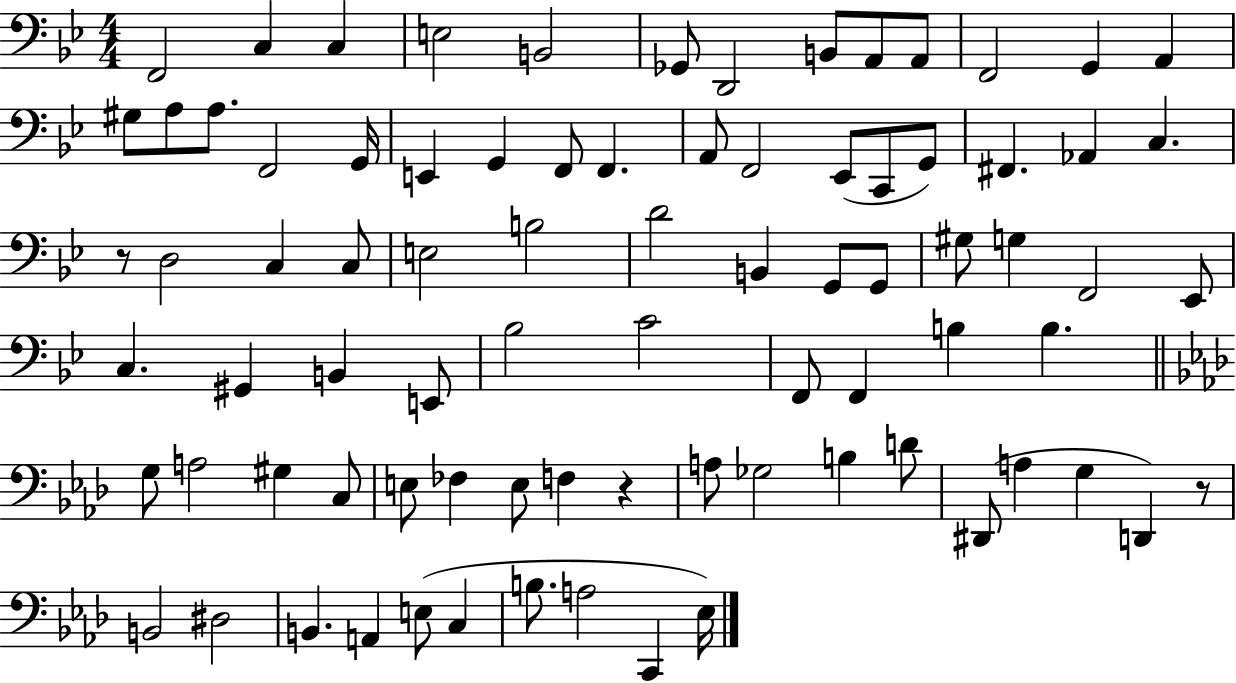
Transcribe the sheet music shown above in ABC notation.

X:1
T:
M:4/4
L:1/8
K:Bb clef=bass
F,,4 C,2 C,2 | =E,4 =B,,4 | _G,, D,,4 =B,, A,, A,, | F,,4 G,,2 A,,2 |
^G, A, A,3/2 F,,4 =G,,/2 | =E,,2 G,,2 F,, F,,3 | A,, F,,4 (E,, C,, G,,) | ^F,,3 _A,,2 C,3 |
z D,4 C,2 C, | =E,4 =B,4 | D4 =B,,2 G,, G,, | ^G, =G,2 F,,4 E,, |
C,3 ^G,,2 =B,,2 =E,, | B,4 C4 | F,, F,,2 =B,2 =B,3 ||
K:Fm clef=bass
G, =A,4 ^G,2 C, | =E, _F,2 =E, =F,2 z2 | =A, _G,4 =B,2 =D | (^D,, =A,2 G,2 =D,,2) z |
=B,,4 ^D,4 | =B,,3 =A,,2 (=E, C,2 | =B,3/2 =A,4 C,,2 E,/2) |]